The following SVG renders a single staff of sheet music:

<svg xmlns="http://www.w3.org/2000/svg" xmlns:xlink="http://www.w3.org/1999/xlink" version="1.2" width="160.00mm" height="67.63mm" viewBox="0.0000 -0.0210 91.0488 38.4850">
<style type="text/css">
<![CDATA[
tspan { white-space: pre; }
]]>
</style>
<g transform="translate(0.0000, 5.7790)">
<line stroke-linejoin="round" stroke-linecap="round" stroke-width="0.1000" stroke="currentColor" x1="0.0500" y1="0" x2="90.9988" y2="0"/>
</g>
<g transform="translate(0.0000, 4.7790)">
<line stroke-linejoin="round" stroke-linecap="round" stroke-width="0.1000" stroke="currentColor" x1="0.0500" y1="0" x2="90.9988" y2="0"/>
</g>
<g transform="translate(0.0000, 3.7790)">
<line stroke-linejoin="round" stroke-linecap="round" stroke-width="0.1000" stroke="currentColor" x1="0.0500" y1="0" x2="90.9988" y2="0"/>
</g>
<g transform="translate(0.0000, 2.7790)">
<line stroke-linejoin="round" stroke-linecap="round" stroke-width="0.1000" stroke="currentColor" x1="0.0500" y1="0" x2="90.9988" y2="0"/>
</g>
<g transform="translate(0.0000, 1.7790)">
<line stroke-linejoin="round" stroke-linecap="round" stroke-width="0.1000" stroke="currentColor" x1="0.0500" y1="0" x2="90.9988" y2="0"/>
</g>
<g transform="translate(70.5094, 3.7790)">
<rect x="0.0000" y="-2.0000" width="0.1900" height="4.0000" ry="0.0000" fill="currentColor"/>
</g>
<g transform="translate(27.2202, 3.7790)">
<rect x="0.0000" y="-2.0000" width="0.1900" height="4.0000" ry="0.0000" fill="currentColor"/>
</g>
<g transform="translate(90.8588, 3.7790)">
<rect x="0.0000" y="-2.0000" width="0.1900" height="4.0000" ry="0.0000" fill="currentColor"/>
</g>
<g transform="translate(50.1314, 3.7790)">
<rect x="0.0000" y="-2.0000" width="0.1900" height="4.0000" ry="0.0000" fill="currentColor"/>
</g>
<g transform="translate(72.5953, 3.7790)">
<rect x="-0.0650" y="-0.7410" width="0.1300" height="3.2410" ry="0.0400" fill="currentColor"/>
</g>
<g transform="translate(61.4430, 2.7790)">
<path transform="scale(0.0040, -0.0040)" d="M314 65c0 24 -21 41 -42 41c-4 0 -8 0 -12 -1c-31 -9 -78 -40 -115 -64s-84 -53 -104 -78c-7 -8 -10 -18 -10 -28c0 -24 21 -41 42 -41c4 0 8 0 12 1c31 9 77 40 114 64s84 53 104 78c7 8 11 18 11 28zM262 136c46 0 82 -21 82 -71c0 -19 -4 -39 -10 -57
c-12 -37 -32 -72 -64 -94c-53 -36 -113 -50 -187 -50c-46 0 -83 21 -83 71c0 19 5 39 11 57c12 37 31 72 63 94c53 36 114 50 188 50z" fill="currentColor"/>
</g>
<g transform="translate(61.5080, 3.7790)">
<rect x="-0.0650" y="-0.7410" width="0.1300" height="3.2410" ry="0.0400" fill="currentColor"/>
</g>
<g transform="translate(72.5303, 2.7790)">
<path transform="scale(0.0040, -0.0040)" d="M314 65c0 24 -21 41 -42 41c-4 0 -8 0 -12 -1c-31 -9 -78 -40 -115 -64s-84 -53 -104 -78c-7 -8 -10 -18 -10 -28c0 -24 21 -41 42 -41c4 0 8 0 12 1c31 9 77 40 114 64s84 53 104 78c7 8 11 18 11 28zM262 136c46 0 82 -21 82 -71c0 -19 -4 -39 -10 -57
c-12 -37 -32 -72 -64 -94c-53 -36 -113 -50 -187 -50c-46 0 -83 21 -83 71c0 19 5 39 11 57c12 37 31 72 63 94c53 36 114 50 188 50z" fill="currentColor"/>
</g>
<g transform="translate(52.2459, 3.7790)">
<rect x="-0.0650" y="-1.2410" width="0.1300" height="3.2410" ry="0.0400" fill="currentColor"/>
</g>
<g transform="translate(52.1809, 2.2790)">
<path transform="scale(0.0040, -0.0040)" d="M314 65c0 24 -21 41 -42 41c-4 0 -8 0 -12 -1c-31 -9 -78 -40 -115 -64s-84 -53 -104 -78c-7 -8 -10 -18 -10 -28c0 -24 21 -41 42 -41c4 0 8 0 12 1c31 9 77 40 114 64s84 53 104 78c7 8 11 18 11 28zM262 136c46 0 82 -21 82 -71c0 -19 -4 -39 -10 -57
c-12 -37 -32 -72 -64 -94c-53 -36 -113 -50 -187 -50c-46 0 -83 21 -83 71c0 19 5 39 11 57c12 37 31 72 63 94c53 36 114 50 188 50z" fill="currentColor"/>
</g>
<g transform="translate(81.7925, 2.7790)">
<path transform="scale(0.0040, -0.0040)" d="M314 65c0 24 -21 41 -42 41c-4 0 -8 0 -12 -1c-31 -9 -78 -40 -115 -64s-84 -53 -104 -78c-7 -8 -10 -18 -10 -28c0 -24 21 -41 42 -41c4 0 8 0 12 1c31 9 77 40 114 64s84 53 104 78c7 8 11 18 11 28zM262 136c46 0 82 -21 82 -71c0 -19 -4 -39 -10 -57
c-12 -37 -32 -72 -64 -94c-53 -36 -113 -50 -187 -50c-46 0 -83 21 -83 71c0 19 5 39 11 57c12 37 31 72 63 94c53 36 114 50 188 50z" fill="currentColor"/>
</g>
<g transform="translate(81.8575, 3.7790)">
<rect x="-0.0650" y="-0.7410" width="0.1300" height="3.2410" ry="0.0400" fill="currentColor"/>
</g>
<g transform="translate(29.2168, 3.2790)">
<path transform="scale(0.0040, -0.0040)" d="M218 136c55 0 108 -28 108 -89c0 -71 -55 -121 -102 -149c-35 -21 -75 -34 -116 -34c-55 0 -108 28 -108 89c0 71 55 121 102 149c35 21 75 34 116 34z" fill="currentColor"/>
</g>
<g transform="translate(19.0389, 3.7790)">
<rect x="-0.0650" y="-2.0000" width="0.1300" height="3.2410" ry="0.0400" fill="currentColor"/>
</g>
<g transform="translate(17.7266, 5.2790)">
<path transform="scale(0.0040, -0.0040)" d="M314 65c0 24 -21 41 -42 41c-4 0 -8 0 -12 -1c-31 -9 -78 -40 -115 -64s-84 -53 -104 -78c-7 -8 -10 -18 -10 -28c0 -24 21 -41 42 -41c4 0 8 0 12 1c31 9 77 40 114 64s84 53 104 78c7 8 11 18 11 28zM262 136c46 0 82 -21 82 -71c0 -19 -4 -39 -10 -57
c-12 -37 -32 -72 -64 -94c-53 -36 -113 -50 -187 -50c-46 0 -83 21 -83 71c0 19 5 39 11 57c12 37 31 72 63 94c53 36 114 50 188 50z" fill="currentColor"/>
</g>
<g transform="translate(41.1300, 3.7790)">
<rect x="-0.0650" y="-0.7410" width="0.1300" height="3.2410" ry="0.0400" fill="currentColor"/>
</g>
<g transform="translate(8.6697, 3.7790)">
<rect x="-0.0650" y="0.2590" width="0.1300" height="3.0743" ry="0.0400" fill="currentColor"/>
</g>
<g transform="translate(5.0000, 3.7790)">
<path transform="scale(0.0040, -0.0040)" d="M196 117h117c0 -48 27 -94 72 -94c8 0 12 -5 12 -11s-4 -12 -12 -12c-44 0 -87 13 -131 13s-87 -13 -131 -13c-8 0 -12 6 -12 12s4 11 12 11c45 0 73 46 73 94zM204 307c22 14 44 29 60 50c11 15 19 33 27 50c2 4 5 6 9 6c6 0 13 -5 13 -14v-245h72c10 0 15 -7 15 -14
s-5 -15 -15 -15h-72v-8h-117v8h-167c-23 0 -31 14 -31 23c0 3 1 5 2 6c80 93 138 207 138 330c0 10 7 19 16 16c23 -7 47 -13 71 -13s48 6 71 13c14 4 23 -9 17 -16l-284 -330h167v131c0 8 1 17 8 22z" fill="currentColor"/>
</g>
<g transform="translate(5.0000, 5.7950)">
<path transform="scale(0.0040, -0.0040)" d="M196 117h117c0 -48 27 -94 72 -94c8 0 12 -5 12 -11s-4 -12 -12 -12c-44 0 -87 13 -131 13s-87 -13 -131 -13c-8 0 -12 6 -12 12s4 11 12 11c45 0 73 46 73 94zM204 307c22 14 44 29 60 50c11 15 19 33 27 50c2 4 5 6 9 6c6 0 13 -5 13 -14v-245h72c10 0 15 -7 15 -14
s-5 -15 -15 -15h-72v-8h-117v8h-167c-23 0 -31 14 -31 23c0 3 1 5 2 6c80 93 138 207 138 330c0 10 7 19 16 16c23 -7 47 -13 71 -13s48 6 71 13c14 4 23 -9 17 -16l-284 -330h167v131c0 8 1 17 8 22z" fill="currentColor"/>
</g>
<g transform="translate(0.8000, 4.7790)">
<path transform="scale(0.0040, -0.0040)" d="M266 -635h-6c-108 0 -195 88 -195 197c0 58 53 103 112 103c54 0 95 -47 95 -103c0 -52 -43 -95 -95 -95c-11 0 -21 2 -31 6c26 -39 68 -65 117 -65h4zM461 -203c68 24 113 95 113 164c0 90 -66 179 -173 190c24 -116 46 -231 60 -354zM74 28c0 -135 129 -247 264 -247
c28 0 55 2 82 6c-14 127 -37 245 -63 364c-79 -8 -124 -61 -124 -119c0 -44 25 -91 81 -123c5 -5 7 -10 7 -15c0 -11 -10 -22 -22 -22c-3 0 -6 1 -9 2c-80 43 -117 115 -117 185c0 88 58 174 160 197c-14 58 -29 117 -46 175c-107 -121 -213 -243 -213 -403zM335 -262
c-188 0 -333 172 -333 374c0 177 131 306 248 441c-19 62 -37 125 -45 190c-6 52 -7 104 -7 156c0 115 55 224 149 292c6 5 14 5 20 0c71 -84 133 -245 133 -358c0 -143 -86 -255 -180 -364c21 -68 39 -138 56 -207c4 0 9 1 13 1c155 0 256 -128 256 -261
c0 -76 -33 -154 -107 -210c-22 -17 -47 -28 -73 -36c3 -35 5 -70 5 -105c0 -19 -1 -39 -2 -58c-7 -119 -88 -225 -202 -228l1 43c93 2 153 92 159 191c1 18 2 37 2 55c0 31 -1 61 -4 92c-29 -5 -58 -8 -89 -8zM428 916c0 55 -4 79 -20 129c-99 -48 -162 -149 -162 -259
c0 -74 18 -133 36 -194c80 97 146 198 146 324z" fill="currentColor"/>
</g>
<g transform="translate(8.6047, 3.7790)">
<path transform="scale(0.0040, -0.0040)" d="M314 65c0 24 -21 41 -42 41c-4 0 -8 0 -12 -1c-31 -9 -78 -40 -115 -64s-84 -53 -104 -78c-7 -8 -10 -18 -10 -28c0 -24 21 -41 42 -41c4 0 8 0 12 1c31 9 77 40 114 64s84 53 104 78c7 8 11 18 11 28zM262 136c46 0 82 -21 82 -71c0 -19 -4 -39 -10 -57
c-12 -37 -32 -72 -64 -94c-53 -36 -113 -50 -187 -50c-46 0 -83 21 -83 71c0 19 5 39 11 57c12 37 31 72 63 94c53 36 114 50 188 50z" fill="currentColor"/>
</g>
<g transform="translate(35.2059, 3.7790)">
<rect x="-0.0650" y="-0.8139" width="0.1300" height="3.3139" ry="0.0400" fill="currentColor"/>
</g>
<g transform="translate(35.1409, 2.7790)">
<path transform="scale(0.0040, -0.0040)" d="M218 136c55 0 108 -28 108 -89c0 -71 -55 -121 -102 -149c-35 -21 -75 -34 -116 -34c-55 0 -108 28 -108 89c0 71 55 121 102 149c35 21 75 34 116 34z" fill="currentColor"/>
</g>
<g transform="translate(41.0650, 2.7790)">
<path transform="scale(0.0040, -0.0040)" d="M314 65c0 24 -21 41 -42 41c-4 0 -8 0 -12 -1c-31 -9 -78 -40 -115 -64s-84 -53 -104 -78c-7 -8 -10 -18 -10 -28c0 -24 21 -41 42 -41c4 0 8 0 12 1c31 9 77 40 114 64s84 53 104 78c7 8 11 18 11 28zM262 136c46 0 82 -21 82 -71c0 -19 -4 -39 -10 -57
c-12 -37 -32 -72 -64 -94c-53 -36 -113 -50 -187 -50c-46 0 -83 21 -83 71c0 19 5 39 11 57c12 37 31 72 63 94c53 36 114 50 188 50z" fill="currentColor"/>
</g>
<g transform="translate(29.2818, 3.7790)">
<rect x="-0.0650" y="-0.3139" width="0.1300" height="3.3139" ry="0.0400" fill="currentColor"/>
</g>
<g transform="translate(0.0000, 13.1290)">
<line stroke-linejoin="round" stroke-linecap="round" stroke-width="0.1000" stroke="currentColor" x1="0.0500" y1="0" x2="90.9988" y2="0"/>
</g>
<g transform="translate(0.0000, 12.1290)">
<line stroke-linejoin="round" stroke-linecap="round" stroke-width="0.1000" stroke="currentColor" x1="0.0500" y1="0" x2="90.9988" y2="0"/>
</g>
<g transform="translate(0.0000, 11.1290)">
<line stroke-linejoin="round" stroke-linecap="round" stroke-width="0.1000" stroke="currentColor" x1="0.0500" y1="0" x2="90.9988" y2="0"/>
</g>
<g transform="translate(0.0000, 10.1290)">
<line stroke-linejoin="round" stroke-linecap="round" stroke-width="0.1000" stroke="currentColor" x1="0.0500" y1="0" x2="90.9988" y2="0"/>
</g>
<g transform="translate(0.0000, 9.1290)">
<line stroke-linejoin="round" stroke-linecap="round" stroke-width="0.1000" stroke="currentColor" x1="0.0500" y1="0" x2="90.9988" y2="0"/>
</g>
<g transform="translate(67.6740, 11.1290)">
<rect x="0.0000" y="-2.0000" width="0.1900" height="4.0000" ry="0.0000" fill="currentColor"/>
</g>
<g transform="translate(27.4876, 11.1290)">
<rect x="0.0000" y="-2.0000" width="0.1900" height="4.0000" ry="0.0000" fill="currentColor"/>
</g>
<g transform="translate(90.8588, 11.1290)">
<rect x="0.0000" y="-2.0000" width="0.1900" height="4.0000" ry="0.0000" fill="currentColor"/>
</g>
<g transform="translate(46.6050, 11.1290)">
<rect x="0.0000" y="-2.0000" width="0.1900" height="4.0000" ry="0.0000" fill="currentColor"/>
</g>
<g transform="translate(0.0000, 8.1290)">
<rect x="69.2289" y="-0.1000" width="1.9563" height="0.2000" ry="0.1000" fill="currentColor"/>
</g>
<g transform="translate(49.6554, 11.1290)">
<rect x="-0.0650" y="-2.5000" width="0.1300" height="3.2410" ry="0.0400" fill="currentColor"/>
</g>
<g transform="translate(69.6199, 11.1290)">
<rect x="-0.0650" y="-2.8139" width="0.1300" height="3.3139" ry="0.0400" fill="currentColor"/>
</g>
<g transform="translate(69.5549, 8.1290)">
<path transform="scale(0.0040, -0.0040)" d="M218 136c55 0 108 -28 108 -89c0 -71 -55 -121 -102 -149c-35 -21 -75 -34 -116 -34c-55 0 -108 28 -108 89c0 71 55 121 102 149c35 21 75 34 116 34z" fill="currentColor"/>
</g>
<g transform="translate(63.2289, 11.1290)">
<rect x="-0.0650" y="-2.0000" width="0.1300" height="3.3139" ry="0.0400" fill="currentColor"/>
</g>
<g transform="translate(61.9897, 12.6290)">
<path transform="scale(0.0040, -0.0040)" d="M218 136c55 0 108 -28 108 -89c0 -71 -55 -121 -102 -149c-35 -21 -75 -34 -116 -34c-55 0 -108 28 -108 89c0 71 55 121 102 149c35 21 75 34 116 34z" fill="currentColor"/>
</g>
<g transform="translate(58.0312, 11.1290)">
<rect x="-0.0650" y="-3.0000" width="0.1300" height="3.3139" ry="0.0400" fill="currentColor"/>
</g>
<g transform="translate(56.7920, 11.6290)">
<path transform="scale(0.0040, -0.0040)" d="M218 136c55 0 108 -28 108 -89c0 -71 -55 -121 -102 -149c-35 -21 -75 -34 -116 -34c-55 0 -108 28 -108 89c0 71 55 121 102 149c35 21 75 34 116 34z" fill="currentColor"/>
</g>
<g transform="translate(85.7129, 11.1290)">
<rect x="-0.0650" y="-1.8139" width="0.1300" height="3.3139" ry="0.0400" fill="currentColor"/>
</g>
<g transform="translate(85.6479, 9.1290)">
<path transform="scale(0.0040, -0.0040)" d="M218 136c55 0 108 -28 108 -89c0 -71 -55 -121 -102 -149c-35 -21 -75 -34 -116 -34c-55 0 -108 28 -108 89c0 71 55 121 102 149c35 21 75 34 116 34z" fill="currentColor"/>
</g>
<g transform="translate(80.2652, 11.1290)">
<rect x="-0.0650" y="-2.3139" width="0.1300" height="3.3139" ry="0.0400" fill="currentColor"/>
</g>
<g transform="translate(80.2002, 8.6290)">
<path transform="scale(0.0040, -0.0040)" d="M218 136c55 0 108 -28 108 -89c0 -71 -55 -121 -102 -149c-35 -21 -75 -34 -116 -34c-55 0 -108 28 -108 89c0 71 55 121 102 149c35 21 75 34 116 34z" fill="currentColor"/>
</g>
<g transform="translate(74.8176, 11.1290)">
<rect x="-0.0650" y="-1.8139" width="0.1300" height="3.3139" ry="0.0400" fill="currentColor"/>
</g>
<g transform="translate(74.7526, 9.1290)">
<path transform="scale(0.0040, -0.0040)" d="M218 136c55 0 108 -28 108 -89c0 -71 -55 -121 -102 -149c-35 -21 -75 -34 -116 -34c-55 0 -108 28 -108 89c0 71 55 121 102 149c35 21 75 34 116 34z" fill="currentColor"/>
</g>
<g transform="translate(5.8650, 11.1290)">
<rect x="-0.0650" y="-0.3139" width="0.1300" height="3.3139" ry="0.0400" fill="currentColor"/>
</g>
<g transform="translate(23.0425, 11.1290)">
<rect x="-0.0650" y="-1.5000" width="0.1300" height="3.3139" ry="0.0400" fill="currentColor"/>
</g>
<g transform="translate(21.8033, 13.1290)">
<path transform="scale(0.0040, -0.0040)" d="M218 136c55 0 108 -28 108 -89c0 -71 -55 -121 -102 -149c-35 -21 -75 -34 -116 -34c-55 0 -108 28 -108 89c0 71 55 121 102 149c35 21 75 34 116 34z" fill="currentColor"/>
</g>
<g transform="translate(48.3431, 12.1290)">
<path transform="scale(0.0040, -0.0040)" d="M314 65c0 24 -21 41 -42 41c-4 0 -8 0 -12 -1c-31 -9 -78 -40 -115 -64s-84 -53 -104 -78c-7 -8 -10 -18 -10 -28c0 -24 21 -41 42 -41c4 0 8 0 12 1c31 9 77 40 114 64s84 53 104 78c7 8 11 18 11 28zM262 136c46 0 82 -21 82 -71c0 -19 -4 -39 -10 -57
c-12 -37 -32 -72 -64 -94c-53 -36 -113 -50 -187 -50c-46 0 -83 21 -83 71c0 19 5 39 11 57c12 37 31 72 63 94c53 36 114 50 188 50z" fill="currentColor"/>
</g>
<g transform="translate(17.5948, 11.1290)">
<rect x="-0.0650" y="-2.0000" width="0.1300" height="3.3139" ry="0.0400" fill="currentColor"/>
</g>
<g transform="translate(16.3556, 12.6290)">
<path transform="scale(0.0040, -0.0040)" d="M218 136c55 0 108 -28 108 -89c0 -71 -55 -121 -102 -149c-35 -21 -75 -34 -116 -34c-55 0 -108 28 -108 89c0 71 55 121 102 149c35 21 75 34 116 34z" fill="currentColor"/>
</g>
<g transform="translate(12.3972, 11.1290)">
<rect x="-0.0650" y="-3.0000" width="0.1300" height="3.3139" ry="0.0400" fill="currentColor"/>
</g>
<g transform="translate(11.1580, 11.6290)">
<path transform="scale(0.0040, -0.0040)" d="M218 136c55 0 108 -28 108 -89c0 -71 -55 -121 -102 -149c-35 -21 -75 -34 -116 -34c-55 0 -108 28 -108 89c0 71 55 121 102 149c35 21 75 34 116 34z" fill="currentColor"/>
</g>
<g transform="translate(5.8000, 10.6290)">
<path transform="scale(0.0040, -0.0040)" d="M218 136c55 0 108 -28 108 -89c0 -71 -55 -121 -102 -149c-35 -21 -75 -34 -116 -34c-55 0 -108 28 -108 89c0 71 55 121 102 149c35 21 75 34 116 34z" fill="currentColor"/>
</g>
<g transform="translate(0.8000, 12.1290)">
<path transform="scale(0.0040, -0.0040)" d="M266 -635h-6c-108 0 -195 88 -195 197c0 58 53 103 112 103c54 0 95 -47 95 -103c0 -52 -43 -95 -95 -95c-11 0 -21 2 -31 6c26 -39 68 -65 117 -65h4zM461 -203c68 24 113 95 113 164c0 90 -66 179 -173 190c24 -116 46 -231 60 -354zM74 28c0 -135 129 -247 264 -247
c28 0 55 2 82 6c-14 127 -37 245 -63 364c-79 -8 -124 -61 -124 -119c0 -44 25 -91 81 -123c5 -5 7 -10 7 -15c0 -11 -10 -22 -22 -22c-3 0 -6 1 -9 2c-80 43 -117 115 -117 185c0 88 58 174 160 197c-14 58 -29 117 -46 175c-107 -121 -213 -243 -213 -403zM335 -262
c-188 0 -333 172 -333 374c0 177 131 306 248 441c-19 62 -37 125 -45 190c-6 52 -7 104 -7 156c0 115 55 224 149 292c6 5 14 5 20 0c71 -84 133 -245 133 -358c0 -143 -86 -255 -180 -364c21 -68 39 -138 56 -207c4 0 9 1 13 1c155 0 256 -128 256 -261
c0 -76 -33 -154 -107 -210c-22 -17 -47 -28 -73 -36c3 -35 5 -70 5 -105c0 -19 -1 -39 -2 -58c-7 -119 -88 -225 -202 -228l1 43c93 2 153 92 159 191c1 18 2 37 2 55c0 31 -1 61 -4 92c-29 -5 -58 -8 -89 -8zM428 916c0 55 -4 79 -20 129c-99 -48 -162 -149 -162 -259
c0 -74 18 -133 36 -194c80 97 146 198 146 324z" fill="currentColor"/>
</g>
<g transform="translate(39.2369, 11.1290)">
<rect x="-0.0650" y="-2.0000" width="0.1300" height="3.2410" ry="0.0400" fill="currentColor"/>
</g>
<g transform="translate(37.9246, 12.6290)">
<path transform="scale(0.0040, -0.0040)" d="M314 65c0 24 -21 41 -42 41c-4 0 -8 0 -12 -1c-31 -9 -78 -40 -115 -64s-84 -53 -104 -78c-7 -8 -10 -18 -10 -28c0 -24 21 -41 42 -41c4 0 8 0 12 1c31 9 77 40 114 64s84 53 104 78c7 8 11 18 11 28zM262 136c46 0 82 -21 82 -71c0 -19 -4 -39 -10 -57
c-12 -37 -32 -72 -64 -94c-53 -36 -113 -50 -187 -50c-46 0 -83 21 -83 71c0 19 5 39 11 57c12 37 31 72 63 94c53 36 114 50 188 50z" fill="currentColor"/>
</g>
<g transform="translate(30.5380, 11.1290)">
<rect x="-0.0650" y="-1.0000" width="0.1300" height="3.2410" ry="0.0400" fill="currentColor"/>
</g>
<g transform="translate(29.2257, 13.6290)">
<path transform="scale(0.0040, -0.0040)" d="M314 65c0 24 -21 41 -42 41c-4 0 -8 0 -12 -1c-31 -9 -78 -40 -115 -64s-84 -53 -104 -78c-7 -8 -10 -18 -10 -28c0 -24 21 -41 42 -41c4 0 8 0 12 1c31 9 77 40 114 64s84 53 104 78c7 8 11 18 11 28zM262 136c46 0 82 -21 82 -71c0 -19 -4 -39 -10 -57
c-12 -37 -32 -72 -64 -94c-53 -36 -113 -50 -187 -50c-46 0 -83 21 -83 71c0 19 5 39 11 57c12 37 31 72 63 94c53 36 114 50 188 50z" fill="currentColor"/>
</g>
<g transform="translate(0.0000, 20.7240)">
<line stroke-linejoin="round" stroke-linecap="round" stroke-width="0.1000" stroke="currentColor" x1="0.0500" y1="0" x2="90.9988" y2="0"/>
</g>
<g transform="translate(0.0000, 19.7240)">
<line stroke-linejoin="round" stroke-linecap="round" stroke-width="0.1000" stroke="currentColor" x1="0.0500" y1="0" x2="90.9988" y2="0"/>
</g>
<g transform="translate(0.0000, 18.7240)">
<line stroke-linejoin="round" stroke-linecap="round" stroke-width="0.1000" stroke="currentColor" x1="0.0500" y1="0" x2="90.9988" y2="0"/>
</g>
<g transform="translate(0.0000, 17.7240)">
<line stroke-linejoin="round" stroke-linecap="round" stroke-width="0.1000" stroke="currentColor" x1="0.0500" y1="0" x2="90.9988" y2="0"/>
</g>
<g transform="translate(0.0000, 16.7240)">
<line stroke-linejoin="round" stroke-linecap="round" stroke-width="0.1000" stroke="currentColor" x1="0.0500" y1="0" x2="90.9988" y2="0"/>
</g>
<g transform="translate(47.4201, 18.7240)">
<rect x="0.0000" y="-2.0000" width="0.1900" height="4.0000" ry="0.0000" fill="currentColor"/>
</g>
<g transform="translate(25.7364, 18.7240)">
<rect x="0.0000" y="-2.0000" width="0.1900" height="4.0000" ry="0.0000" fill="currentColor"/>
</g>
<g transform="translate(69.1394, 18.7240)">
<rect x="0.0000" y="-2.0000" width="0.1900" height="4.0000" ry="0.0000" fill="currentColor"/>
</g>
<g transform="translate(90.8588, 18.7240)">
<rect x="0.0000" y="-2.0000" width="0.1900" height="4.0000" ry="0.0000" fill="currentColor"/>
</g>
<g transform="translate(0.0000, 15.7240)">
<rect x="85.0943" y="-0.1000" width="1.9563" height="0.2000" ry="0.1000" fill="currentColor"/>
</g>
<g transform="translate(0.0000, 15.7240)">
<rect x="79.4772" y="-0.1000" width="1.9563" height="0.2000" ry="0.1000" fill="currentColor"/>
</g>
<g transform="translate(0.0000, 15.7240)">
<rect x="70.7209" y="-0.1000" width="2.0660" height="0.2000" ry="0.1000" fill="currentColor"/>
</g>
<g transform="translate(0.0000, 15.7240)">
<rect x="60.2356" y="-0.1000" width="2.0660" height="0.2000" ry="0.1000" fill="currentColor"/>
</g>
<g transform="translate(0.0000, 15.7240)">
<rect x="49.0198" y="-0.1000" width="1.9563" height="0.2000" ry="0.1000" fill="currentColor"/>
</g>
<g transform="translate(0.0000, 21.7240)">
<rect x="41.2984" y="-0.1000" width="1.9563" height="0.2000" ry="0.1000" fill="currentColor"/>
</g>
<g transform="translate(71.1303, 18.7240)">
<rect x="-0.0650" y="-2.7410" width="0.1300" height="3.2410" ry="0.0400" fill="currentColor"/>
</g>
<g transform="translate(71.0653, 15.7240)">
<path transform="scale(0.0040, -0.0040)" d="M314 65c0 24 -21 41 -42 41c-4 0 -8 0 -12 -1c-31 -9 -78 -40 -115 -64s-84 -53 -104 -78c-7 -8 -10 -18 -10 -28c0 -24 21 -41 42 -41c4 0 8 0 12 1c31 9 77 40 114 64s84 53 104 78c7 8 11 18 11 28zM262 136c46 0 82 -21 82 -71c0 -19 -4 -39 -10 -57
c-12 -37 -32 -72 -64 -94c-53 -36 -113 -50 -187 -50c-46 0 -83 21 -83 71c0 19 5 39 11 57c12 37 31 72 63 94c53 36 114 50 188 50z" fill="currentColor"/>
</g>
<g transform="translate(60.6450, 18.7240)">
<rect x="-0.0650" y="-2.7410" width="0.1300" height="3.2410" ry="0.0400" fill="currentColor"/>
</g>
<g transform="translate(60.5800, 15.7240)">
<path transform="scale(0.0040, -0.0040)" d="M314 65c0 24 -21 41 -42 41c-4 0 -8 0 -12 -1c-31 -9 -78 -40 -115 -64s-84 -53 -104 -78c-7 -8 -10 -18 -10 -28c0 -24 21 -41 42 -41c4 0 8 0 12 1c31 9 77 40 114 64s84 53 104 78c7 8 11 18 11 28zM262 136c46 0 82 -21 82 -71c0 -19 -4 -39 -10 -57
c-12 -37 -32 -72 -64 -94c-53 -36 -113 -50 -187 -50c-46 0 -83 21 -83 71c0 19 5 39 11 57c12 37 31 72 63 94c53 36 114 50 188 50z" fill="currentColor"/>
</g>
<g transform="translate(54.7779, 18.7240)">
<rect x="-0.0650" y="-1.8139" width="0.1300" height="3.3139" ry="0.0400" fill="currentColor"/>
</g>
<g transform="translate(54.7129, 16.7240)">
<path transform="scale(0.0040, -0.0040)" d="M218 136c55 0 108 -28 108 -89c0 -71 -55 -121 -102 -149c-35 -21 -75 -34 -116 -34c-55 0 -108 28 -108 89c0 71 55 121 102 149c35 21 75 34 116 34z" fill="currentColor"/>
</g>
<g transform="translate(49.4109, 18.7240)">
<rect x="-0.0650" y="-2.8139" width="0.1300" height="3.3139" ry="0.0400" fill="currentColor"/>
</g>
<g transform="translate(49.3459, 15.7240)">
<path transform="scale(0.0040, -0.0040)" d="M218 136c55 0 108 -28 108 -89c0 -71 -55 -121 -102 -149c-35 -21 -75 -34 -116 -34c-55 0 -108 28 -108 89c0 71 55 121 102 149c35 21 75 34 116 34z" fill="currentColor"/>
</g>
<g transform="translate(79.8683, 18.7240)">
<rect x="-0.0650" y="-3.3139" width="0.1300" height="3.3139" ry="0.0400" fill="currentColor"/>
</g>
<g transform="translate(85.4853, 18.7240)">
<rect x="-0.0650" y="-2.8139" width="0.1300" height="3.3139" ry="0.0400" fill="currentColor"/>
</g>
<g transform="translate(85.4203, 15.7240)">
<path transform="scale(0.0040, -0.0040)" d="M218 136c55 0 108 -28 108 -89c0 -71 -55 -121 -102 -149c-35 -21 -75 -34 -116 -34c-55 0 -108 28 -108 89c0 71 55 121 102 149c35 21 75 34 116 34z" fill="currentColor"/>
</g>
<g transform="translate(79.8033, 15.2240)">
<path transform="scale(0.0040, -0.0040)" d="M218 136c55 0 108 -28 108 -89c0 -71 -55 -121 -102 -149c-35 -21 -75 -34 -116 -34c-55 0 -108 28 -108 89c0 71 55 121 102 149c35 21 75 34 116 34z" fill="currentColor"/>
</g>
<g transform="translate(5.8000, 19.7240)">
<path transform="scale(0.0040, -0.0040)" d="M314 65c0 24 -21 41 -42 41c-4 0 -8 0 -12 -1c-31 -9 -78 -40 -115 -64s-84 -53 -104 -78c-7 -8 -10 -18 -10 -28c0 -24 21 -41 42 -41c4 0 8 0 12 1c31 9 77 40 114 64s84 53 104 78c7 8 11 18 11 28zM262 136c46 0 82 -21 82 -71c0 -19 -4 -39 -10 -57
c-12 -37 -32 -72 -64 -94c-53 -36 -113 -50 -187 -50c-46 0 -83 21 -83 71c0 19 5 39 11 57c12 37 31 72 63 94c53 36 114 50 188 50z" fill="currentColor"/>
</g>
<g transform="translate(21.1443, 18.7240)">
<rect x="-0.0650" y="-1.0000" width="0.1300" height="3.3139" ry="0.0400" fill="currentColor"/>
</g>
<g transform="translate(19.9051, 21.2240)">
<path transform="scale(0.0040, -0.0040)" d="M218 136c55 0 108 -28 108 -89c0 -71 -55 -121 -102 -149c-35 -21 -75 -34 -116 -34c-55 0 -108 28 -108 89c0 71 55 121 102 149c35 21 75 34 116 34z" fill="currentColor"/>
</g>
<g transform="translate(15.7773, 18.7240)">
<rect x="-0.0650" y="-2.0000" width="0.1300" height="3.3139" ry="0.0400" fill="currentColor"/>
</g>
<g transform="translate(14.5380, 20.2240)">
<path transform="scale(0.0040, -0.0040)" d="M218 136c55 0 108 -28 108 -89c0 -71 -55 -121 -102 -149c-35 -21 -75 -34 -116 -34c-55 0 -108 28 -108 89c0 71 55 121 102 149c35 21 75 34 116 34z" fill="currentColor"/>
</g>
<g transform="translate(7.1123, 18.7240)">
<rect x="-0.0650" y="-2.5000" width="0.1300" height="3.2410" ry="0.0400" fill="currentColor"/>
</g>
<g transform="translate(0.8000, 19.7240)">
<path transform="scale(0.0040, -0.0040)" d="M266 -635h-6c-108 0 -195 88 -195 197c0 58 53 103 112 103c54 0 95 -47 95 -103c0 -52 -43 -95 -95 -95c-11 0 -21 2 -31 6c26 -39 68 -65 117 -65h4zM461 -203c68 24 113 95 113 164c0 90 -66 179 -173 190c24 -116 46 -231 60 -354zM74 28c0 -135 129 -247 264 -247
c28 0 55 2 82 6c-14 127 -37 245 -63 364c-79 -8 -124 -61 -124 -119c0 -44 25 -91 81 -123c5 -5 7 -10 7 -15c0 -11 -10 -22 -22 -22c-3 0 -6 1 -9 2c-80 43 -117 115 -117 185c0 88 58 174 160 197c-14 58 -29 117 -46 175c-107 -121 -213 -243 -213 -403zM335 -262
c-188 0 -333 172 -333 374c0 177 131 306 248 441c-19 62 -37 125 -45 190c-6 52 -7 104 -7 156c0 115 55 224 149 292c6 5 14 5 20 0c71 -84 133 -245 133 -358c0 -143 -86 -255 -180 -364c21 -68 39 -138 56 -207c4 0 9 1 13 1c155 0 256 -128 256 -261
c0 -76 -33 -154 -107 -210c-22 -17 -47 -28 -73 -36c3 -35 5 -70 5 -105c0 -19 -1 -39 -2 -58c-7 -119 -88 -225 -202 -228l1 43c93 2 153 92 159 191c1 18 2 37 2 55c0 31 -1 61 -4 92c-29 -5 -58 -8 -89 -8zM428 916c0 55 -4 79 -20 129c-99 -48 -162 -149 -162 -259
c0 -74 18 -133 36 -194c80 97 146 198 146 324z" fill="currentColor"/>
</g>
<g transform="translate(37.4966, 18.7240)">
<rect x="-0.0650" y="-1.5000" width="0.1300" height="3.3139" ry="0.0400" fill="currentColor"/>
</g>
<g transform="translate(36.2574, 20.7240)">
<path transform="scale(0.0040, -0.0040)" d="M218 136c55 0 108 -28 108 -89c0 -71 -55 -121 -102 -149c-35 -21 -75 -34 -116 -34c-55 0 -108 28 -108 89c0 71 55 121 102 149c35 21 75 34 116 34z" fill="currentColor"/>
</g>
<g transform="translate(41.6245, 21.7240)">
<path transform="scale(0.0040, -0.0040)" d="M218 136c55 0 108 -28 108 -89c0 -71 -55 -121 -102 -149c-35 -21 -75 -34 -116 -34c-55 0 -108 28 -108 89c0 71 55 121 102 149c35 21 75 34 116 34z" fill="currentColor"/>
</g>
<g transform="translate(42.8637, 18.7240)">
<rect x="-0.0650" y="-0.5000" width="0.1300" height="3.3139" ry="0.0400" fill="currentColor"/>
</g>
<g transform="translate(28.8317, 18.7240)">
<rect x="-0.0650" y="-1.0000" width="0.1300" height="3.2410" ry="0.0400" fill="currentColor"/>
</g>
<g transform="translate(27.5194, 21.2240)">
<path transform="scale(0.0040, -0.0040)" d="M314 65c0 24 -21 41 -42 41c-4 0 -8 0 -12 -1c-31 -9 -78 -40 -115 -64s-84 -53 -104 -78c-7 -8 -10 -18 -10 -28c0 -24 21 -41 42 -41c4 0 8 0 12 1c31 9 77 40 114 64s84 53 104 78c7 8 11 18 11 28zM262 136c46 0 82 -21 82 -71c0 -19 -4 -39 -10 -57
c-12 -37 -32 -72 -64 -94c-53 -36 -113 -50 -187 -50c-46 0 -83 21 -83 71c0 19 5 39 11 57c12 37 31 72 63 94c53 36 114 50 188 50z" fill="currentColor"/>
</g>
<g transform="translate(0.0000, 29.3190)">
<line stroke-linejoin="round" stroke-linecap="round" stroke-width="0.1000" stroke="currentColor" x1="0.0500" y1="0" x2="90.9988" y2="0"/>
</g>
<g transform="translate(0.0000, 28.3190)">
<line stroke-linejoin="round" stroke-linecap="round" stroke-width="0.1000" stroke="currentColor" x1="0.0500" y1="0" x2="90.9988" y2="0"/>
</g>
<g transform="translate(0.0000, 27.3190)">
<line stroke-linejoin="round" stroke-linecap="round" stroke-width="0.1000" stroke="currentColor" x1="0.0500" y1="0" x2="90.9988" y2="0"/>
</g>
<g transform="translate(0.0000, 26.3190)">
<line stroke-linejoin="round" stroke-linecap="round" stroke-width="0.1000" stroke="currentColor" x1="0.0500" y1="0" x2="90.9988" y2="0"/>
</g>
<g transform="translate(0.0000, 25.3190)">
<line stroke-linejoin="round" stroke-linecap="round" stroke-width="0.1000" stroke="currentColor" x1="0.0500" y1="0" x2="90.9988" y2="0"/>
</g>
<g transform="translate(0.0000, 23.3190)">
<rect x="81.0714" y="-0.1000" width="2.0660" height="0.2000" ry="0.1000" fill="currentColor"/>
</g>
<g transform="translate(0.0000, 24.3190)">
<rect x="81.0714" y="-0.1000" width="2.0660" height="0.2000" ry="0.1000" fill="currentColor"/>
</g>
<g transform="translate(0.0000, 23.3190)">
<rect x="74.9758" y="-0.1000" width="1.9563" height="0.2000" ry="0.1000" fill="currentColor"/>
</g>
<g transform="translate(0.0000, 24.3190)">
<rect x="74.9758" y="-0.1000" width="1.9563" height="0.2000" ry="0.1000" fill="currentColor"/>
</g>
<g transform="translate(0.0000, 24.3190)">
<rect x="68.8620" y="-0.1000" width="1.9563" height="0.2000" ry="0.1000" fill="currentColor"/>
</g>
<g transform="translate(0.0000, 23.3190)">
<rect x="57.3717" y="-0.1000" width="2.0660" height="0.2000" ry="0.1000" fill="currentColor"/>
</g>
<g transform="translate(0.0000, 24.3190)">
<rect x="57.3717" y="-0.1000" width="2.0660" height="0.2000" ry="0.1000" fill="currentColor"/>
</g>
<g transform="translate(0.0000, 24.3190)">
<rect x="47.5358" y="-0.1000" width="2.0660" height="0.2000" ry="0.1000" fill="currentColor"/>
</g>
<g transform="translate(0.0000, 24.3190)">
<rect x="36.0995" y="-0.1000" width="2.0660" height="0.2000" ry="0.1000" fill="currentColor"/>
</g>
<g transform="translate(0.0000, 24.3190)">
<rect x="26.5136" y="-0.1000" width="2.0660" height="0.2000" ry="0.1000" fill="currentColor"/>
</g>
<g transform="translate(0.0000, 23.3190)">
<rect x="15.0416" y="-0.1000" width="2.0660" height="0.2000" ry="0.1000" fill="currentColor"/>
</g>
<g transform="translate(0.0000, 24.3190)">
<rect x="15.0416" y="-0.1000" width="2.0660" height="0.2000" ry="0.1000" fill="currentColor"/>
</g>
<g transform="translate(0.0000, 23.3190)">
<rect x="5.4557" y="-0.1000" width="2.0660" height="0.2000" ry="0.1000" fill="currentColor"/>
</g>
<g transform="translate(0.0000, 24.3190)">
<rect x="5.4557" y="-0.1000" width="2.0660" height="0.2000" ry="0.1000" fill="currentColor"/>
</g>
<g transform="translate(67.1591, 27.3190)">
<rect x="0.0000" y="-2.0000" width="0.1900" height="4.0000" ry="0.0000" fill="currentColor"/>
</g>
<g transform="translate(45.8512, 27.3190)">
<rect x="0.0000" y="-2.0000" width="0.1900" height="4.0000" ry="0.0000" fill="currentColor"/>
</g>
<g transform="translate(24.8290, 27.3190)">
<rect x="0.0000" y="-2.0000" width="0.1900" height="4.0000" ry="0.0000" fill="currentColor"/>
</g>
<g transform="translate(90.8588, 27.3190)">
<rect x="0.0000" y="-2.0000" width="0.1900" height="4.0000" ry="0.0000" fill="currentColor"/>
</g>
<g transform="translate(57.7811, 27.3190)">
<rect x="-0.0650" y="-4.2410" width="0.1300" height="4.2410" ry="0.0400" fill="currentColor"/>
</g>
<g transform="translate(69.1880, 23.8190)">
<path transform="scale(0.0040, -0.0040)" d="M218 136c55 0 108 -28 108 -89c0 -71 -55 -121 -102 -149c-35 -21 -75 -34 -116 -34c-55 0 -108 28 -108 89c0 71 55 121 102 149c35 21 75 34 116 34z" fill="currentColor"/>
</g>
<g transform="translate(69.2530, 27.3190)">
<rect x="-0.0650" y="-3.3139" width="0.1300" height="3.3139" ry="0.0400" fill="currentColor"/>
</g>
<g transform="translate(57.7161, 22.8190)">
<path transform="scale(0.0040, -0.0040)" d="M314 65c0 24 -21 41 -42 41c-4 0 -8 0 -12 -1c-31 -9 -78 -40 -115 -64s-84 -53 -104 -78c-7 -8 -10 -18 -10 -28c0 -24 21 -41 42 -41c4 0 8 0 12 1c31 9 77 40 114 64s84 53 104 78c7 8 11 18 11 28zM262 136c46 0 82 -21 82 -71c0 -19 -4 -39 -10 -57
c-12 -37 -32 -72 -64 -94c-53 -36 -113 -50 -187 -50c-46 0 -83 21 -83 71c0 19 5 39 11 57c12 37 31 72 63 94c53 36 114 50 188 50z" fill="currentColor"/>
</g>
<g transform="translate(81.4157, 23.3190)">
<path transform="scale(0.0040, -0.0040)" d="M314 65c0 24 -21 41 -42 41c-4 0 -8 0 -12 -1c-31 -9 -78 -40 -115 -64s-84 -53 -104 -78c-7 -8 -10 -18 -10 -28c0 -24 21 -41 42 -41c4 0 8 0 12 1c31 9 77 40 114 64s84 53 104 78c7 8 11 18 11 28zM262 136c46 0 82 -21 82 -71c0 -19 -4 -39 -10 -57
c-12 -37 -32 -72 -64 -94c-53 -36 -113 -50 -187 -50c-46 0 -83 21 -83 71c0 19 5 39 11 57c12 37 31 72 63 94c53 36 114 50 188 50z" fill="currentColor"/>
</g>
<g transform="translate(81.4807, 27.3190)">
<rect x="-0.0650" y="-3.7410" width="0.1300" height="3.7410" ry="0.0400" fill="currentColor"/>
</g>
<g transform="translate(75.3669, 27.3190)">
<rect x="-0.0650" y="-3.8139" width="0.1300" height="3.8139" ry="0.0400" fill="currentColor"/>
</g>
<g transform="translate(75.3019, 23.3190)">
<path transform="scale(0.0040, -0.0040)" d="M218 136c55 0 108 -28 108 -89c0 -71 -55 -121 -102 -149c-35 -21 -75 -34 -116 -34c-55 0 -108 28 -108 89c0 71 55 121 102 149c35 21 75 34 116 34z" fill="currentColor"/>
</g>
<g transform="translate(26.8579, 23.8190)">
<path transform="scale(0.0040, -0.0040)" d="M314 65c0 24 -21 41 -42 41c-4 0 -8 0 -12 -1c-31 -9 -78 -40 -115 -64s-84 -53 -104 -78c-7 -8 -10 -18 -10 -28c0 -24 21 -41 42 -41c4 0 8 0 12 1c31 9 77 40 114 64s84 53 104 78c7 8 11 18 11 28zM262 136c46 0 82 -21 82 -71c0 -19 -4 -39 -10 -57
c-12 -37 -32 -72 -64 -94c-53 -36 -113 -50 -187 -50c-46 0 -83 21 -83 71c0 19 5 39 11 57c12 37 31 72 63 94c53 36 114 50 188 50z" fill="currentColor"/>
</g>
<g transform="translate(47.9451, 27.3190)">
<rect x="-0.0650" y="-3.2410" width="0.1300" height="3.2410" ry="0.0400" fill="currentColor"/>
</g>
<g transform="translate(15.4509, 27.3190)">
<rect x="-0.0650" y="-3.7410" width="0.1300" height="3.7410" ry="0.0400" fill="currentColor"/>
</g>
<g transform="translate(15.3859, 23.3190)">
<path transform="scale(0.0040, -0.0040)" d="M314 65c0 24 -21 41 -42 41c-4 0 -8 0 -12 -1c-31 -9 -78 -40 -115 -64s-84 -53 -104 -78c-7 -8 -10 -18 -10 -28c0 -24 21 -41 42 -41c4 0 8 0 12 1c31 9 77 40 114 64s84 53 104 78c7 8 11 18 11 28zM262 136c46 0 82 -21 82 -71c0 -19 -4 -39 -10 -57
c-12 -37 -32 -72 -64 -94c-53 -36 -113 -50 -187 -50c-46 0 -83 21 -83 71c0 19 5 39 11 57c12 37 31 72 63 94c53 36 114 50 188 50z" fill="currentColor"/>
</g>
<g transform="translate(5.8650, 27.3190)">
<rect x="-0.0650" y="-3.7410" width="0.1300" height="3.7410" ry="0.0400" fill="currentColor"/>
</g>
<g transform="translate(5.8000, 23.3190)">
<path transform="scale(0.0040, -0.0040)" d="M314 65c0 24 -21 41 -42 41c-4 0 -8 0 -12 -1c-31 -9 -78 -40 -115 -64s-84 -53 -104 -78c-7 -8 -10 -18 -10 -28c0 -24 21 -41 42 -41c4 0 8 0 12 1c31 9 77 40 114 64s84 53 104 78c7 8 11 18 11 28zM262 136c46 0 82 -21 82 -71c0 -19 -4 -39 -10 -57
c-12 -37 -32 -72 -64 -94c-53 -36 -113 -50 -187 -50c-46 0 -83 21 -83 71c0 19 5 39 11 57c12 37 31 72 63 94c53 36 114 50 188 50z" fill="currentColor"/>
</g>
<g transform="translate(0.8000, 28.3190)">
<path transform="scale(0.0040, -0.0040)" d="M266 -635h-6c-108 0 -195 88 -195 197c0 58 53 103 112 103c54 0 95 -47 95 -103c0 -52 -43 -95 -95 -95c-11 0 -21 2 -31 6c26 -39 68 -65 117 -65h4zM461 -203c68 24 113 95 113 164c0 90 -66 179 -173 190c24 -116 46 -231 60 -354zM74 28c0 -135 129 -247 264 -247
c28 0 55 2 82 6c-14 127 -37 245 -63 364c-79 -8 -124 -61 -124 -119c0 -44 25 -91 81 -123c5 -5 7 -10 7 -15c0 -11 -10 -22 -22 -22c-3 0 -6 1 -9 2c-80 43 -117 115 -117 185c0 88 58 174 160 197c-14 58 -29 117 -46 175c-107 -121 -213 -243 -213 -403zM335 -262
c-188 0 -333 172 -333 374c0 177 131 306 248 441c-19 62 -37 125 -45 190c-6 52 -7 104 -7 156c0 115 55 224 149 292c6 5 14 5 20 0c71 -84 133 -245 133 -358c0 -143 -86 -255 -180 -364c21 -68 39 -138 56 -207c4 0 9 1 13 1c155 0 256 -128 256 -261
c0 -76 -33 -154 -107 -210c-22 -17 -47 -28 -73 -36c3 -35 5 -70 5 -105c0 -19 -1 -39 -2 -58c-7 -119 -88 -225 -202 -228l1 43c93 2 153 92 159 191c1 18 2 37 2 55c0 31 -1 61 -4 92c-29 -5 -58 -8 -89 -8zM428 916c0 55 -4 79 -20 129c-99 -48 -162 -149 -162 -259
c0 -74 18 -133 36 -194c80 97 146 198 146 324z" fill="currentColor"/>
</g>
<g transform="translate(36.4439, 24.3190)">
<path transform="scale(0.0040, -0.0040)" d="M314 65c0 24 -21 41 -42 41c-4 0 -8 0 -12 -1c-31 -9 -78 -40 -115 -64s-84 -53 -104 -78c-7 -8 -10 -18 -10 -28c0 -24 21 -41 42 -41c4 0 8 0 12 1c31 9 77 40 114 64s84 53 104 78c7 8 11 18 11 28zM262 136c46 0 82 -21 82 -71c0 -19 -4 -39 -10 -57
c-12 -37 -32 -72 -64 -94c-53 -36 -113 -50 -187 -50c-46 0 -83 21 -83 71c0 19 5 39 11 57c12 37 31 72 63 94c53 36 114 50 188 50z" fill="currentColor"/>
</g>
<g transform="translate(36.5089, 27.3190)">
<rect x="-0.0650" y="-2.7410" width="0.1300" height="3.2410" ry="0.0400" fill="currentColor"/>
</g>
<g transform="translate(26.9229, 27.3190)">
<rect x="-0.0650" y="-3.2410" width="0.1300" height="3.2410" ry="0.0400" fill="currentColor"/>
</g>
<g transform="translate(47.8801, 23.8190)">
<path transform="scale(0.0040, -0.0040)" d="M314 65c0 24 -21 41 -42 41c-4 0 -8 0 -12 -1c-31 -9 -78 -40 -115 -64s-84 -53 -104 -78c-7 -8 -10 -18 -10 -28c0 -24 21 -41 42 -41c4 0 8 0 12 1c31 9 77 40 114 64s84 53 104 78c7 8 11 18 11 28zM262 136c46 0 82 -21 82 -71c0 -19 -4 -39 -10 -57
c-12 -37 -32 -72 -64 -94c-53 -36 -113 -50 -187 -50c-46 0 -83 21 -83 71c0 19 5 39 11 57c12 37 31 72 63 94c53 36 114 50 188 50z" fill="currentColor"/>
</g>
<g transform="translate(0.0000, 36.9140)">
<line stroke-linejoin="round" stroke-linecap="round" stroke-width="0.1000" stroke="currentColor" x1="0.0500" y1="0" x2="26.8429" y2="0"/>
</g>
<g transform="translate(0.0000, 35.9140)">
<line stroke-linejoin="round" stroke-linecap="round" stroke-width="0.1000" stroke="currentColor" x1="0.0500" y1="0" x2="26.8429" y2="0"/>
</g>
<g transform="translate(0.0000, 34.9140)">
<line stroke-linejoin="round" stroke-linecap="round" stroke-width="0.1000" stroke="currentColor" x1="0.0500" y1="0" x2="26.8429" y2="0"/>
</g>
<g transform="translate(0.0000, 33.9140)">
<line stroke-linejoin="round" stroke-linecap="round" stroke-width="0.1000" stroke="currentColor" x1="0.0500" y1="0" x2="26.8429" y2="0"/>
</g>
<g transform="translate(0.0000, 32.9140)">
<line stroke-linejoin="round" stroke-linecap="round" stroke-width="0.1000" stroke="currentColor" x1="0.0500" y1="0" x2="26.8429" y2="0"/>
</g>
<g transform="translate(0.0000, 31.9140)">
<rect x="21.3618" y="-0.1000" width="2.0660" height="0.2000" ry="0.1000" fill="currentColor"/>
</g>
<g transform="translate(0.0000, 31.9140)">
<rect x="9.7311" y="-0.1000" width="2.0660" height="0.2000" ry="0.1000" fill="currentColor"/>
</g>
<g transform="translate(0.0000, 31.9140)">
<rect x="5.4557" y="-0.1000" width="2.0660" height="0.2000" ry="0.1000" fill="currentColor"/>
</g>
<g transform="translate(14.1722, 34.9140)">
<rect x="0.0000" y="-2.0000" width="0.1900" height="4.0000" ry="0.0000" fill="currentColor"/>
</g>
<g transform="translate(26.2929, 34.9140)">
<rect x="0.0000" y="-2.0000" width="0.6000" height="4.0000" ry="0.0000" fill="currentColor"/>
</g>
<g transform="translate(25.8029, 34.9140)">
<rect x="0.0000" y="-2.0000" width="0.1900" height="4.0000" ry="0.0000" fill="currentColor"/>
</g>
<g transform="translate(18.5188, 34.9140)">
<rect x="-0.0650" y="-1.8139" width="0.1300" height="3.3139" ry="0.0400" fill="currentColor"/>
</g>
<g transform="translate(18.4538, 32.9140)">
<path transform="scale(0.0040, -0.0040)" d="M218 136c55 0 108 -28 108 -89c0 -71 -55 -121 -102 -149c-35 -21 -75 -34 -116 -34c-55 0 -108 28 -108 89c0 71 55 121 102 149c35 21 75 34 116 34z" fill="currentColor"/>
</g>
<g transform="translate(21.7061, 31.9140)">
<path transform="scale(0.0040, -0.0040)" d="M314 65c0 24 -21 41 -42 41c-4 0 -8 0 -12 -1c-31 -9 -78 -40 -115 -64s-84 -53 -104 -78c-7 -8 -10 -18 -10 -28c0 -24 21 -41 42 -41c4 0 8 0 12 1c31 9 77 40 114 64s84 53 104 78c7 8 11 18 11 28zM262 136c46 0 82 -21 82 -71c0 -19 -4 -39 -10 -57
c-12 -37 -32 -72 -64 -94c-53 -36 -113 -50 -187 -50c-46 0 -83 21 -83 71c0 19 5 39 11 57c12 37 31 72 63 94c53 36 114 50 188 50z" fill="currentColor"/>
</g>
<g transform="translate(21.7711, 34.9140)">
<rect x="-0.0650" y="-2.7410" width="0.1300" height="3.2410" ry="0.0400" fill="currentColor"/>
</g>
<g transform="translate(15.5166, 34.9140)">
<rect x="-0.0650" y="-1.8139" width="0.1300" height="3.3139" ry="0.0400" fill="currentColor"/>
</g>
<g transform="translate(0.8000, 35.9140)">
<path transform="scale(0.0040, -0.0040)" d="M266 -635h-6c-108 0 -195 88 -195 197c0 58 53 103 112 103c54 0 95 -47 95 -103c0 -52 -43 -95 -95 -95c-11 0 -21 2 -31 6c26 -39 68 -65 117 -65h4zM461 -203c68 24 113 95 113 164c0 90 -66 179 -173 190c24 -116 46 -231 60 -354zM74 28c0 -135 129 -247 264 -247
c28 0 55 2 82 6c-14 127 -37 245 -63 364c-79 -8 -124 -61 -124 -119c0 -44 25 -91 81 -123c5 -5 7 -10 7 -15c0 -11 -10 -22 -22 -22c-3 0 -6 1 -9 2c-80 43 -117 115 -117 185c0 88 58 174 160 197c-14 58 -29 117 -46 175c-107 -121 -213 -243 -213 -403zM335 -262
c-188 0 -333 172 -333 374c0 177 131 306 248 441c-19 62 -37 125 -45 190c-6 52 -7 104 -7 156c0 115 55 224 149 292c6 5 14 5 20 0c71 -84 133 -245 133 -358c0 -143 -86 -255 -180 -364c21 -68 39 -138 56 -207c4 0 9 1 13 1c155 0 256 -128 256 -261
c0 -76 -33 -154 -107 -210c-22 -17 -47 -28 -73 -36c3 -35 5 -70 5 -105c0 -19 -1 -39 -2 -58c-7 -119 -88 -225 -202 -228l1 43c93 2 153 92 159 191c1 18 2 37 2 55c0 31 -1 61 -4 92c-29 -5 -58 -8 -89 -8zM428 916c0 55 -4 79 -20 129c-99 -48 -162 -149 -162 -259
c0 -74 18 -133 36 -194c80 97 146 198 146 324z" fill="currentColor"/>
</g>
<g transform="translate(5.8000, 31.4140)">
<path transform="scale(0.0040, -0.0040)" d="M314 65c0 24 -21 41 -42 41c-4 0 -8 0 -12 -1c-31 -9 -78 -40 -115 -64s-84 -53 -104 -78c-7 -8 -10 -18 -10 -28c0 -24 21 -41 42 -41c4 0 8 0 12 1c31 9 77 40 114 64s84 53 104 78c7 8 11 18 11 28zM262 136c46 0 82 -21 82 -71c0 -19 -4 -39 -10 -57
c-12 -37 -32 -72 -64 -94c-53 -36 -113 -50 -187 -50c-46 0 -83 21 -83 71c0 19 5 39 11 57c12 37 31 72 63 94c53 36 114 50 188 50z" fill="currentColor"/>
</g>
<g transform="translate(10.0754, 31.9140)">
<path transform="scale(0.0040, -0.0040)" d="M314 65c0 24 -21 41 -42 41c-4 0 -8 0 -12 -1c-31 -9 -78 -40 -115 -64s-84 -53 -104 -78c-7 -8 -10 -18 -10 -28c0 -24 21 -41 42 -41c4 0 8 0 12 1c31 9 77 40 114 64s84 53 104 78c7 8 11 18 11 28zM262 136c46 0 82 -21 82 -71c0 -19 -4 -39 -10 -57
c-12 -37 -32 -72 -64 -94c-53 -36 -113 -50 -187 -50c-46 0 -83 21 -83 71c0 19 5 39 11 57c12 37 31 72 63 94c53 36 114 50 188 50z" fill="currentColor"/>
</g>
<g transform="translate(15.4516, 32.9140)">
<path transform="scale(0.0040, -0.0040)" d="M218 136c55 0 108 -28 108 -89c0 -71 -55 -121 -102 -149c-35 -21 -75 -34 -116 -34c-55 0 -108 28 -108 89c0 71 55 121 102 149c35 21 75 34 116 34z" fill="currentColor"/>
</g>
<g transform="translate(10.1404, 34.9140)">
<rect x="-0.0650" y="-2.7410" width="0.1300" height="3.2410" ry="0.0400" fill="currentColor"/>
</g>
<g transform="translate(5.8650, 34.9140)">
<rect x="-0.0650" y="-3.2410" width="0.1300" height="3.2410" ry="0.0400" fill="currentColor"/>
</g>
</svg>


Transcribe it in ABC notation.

X:1
T:
M:4/4
L:1/8
K:C
B4 F4 | c2 d2 d4 | e4 d4 | d4 d4 |
c2 A2 F2 E2 | D4 F4 | G4 A2 F2 | a2 f2 g2 f2 |
G4 F2 D2 | D4 E2 C2 | a2 f2 a4 | a4 b2 a2 |
c'4 c'4 | b4 a4 | b4 d'4 | b2 c'2 c'4 |
b4 a4 | f2 f2 a4 |]